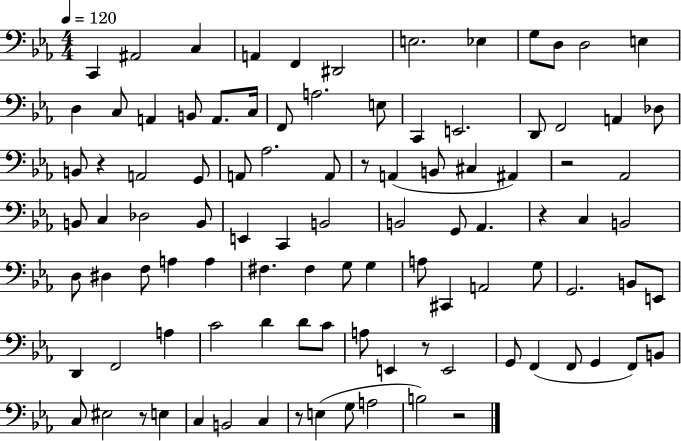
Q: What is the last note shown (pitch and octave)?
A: B3